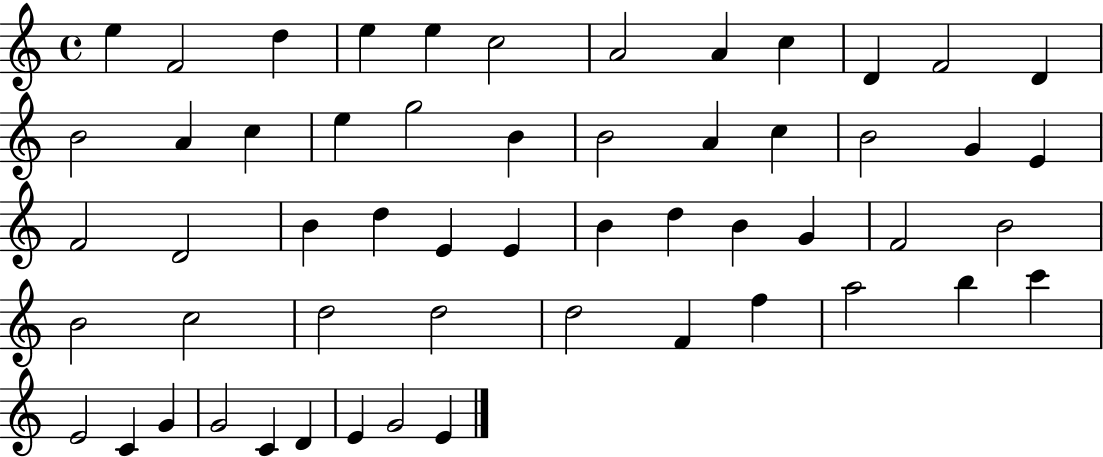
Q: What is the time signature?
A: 4/4